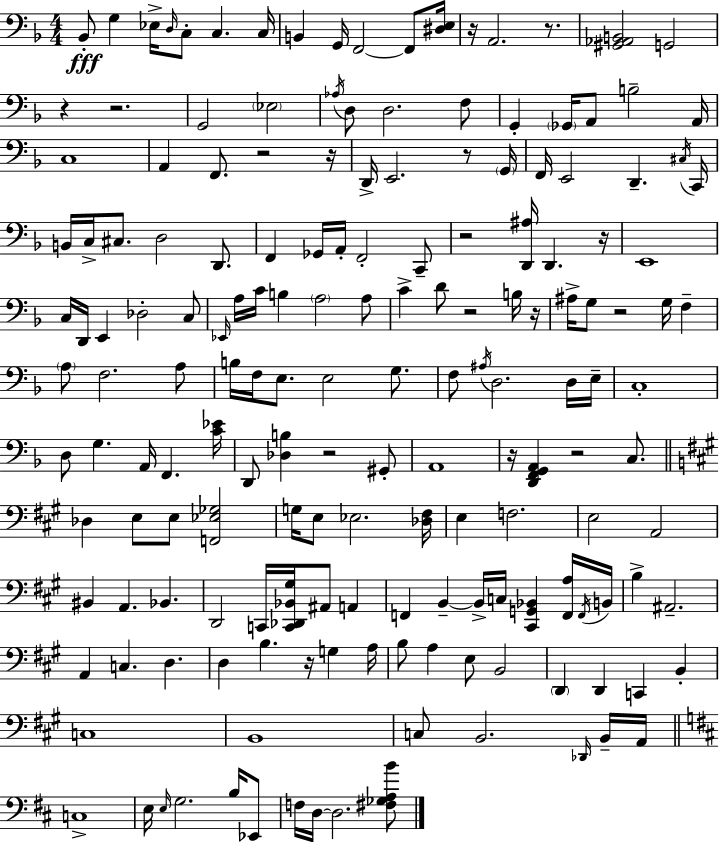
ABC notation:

X:1
T:
M:4/4
L:1/8
K:Dm clef=bass
!fff!.B,, G,2 !accent!_E,/2 {D,/2} .C, C,3 C,/2 | =B,,2 G,,/2 F,,4- F,, [^D,E,]/2 | z/2 A,,6 z3/2 | [^G,,_A,,=B,,]4 =G,,4 |
z2 z6 | G,,4 _E,4 | {/_A,/2} D, D,6 F, | .G,,2 _G,,/2 A,, !tenuto!=B,4 A,,/2 |
C,8 | A,,2 F,,3/2 z4 z/2 | !accent!D,,/2 E,,6 z G,,/2 | F,,/2 E,,4 !tenuto!D,,3 {/^C,/2} =C,,/2 |
=B,,/2 !accent!C,/2 ^C,3/2 D,4 D,,3/2 | F,,2 _G,,/2 .A,,/2 .F,,4 !tenuto!C,, | z4 [D,,^A,]/2 D,,3 z/2 | E,,8 |
C,/2 D,,/2 E,,2 ._D,4 C, | {_E,,/2} A,/2 C/2 =B,2 A,4 A, | !accent!C2 D z4 =B,/2 z/2 | !accent!^A,/2 G, z4 G,/2 !tenuto!F,2 |
A, F,6 A, | =B,/2 F,/2 E,3/2 E,4 G,3/2 | F, {/^A,/2} D,6 D,/2 !tenuto!E,/2 | .C,8 |
D, G,3 A,,/2 F,,3 [C_E]/2 | D,, [_D,=B,]2 z4 .^G,, | A,,8 | z/2 [D,,F,,G,,A,,]2 z4 C,3/2 ||
K:A clef=bass
_D,2 E, E, [=F,,_E,_G,]4 | =G,/2 E, _E,6 [_D,F,]/2 | E,2 =F,6 | E,4 A,,4 |
^B,,2 A,,3 _B,,3 | D,,4 =C,,/2 [=C,,_D,,_B,,G,]/2 ^A,, =A,,2 | =F,,2 !tenuto!B,,2- !accent!B,,/2 =C,/2 [^C,,=G,,_B,,]2 [=F,,A,]/2 {/=F,,/2} =B,,/2 | !accent!B,2 !tenuto!^A,,6 |
A,,2 =C,3 D,3 | D,2 B,3 z/2 =G,2 A,/2 | B, A,2 E, B,,4 | D,,2 D,,2 =C,,2 .B,,2 |
=C,8 | B,,8 | =C, B,,6 {_D,,/2} !tenuto!B,,/2 A,,/2 ||
K:D clef=bass
!accent!=C,8 | E,/2 {E,/2} G,6 B,/2 _E,, | =F,/2 D,/2- D,6 [^F,_G,A,B] |]